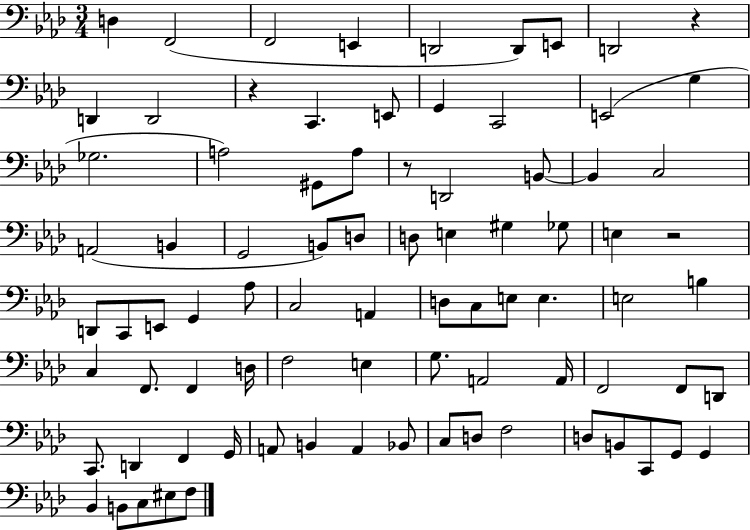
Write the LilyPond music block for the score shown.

{
  \clef bass
  \numericTimeSignature
  \time 3/4
  \key aes \major
  d4 f,2( | f,2 e,4 | d,2 d,8) e,8 | d,2 r4 | \break d,4 d,2 | r4 c,4. e,8 | g,4 c,2 | e,2( g4 | \break ges2. | a2) gis,8 a8 | r8 d,2 b,8~ | b,4 c2 | \break a,2( b,4 | g,2 b,8) d8 | d8 e4 gis4 ges8 | e4 r2 | \break d,8 c,8 e,8 g,4 aes8 | c2 a,4 | d8 c8 e8 e4. | e2 b4 | \break c4 f,8. f,4 d16 | f2 e4 | g8. a,2 a,16 | f,2 f,8 d,8 | \break c,8. d,4 f,4 g,16 | a,8 b,4 a,4 bes,8 | c8 d8 f2 | d8 b,8 c,8 g,8 g,4 | \break bes,4 b,8 c8 eis8 f8 | \bar "|."
}